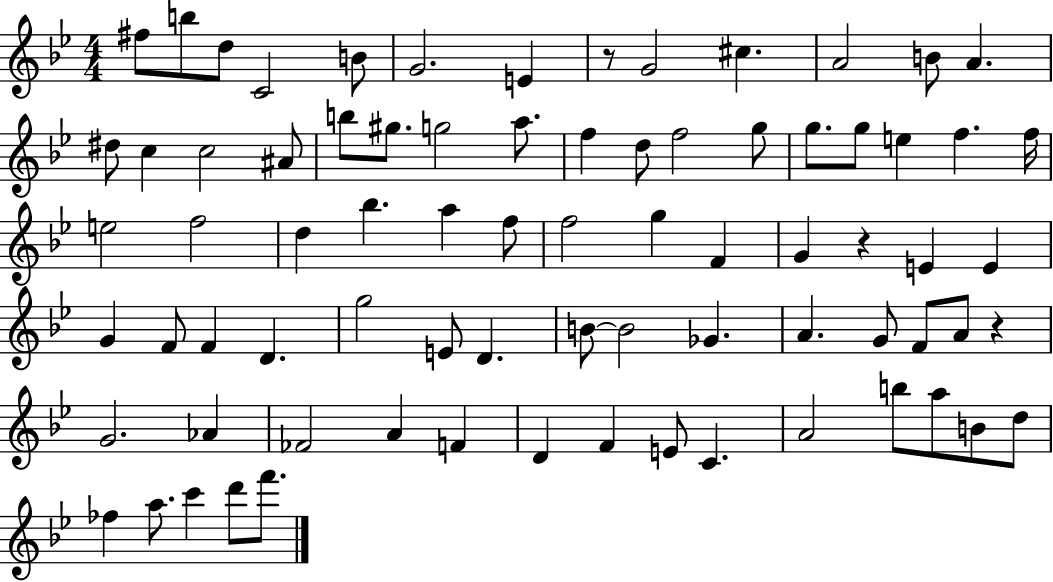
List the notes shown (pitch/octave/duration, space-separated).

F#5/e B5/e D5/e C4/h B4/e G4/h. E4/q R/e G4/h C#5/q. A4/h B4/e A4/q. D#5/e C5/q C5/h A#4/e B5/e G#5/e. G5/h A5/e. F5/q D5/e F5/h G5/e G5/e. G5/e E5/q F5/q. F5/s E5/h F5/h D5/q Bb5/q. A5/q F5/e F5/h G5/q F4/q G4/q R/q E4/q E4/q G4/q F4/e F4/q D4/q. G5/h E4/e D4/q. B4/e B4/h Gb4/q. A4/q. G4/e F4/e A4/e R/q G4/h. Ab4/q Fb4/h A4/q F4/q D4/q F4/q E4/e C4/q. A4/h B5/e A5/e B4/e D5/e Fb5/q A5/e. C6/q D6/e F6/e.